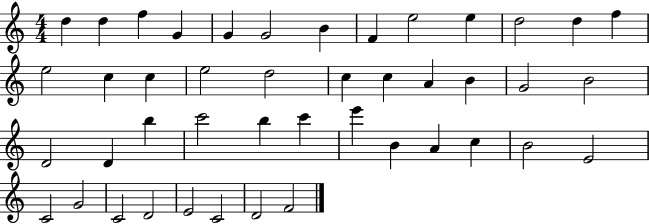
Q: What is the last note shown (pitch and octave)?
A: F4